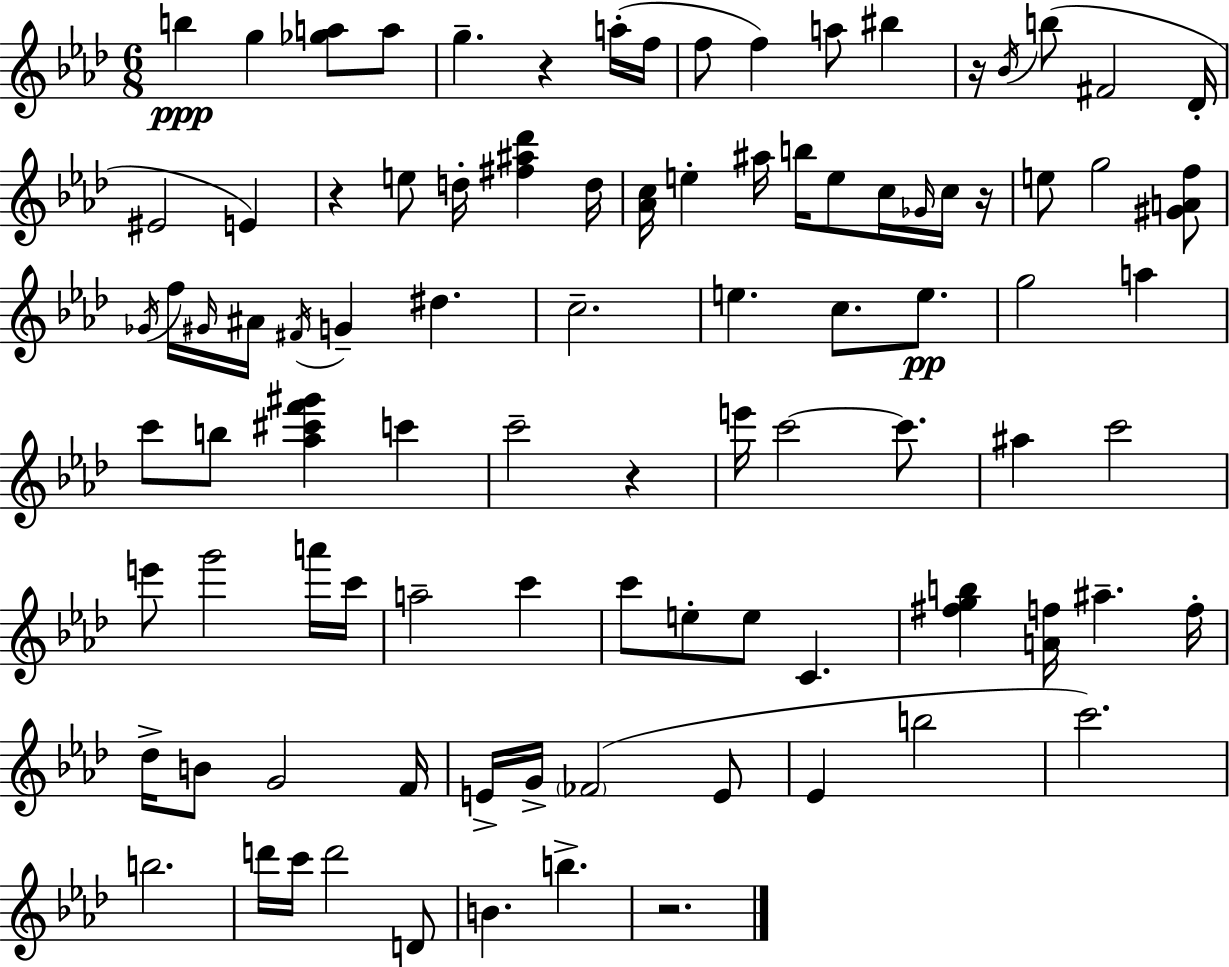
B5/q G5/q [Gb5,A5]/e A5/e G5/q. R/q A5/s F5/s F5/e F5/q A5/e B#5/q R/s {Bb4/s} B5/e F#4/h Db4/s E#4/h E4/q R/q E5/e D5/s [F#5,A#5,Db6]/q D5/s [Ab4,C5]/s E5/q A#5/s B5/s E5/e C5/s {Gb4/s} C5/s R/s E5/e G5/h [G#4,A4,F5]/e {Gb4/s} F5/s {G#4/s} A#4/s {F#4/s} G4/q D#5/q. C5/h. E5/q. C5/e. E5/e. G5/h A5/q C6/e B5/e [Ab5,C#6,F6,G#6]/q C6/q C6/h R/q E6/s C6/h C6/e. A#5/q C6/h E6/e G6/h A6/s C6/s A5/h C6/q C6/e E5/e E5/e C4/q. [F#5,G5,B5]/q [A4,F5]/s A#5/q. F5/s Db5/s B4/e G4/h F4/s E4/s G4/s Fb4/h E4/e Eb4/q B5/h C6/h. B5/h. D6/s C6/s D6/h D4/e B4/q. B5/q. R/h.